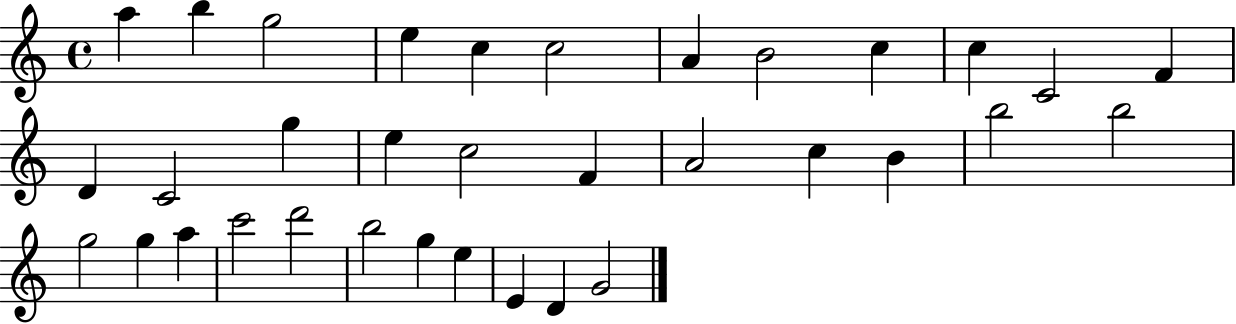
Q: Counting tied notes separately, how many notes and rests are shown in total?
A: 34